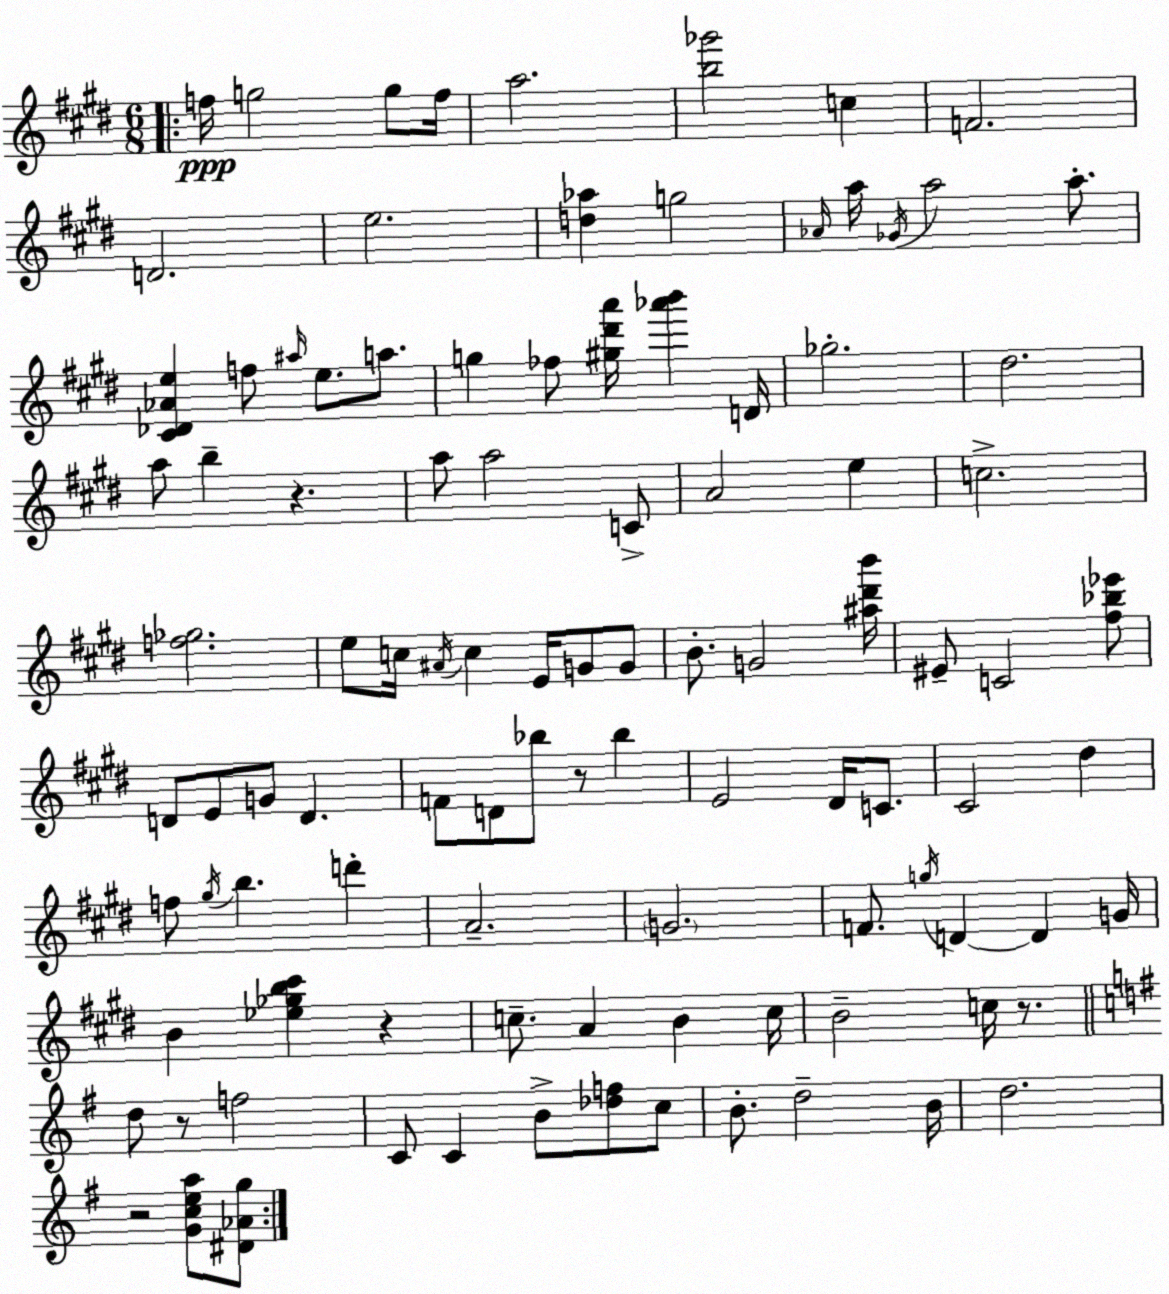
X:1
T:
M:6/8
L:1/8
K:E
|: !ppp!=f/2 =g4 =g =f/2 | a6 | [b_g']4 =c2 | =F6 |
=D6 | e6 | [=d_a]2 =g4 | {_A/2} =a/2 {/_G/2} =a4 .=a3/2 |
[C_D_Ae]2 =f {^a/2} e3/2 =a3/2 | =g2 _f [^gd'a']/2 [_a'b']2 =D/2 | ._g6 | d6 |
a !tenuto!b2 z3 | a a4 !accent!=C | A4 e2 | !accent!=c6 |
[=f_g]6 | e =c/2 {/^A/2} =c2 E/2 =G =G | .B3/2 =G4 [^ad'b']/2 | !tenuto!^E =C4 [f_b_e'] |
=D E =G =D3 | =F =D _b z _b2 | E4 D/2 =C3/2 | C4 d2 |
=f {/g/2} b3 .=d'2 | !tenuto!A6 | =G6 | =F3/2 {/=g/2} =D2- =D2 =G/2 |
B2 [_e_gbc']2 z2 | !tenuto!=c3/2 A2 B2 =c/2 | !tenuto!B4 =c/2 z3/2 ||
K:G
d z =f4 | C C2 !accent!B [_d=f] c | .B3/2 !tenuto!d4 B/2 | d6 |
z4 [Gcea] [^D_Ag] :|